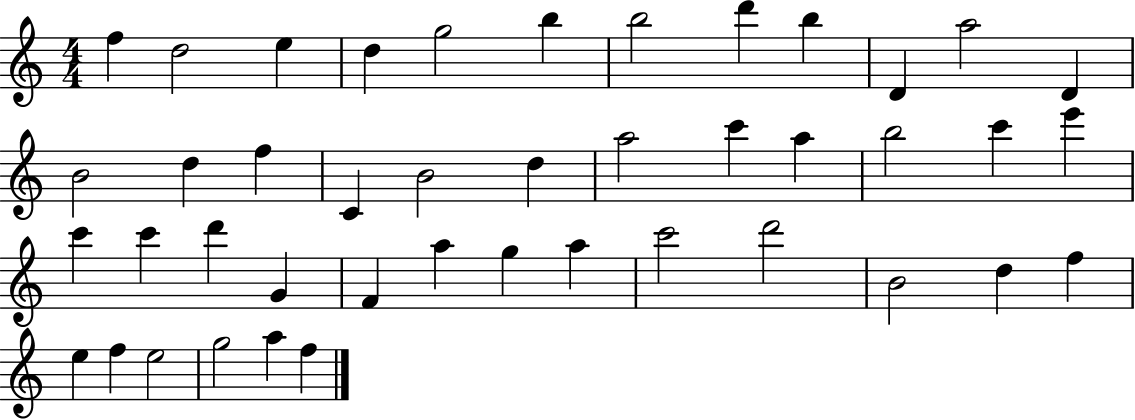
{
  \clef treble
  \numericTimeSignature
  \time 4/4
  \key c \major
  f''4 d''2 e''4 | d''4 g''2 b''4 | b''2 d'''4 b''4 | d'4 a''2 d'4 | \break b'2 d''4 f''4 | c'4 b'2 d''4 | a''2 c'''4 a''4 | b''2 c'''4 e'''4 | \break c'''4 c'''4 d'''4 g'4 | f'4 a''4 g''4 a''4 | c'''2 d'''2 | b'2 d''4 f''4 | \break e''4 f''4 e''2 | g''2 a''4 f''4 | \bar "|."
}